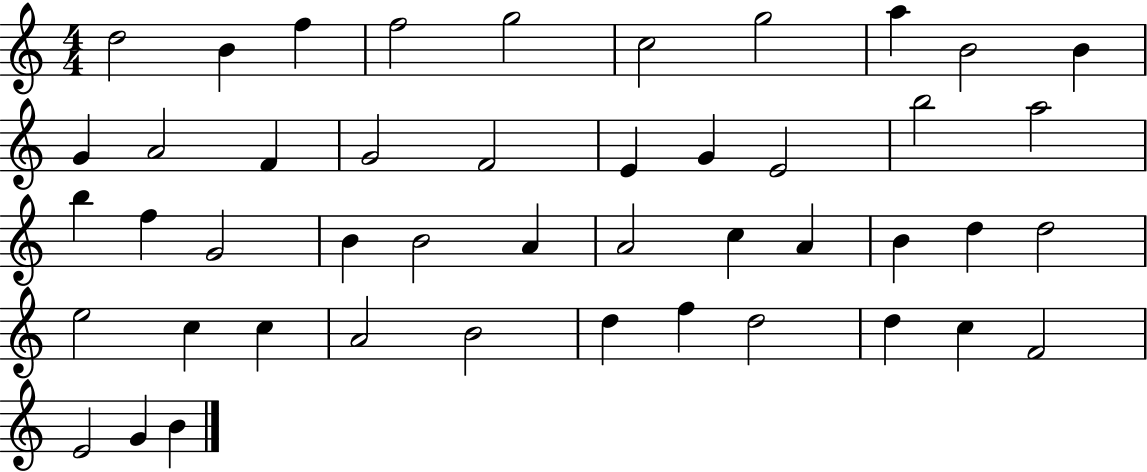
X:1
T:
M:4/4
L:1/8
K:C
d4 B2 f2 | f4 g4 | c4 g4 | a2 B4 B2 |
G2 A4 F2 | G4 F4 | E2 G2 E4 | b4 a4 |
b2 f2 G4 | B2 B4 A2 | A4 c2 A2 | B2 d2 d4 |
e4 c2 c2 | A4 B4 | d2 f2 d4 | d2 c2 F4 |
E4 G2 B2 |]